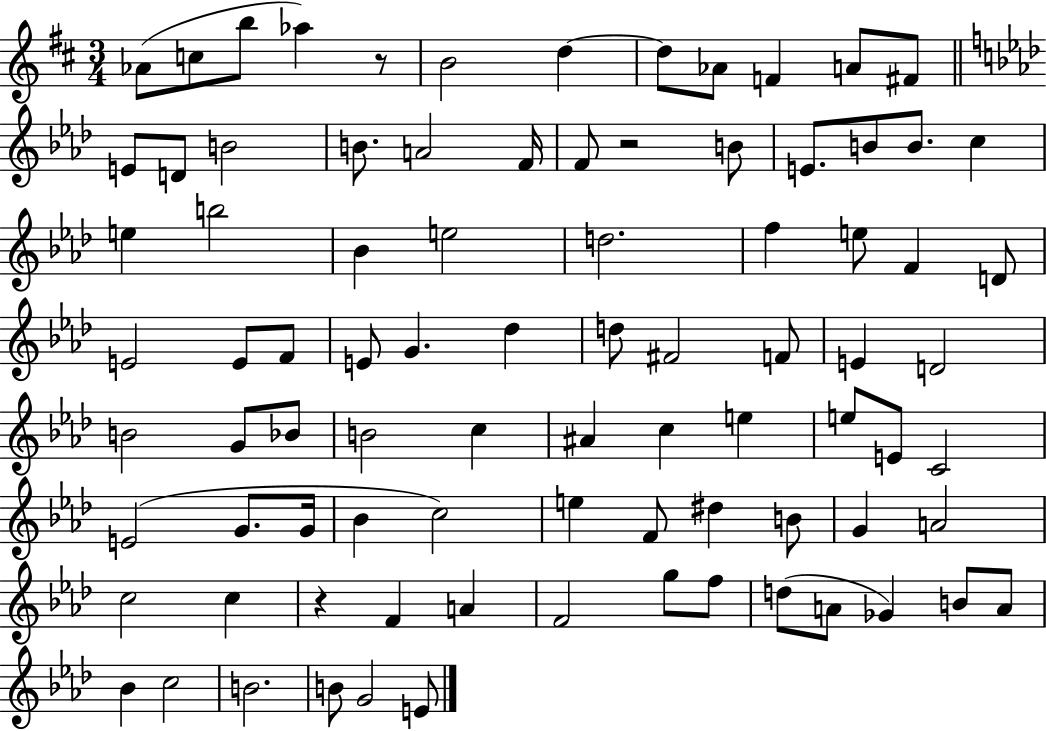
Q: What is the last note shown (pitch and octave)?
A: E4